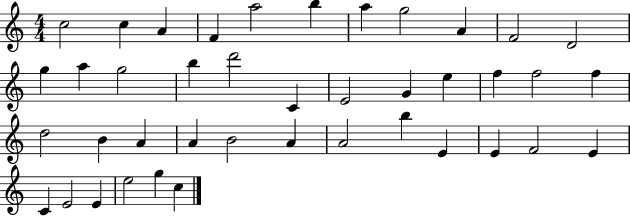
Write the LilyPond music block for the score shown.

{
  \clef treble
  \numericTimeSignature
  \time 4/4
  \key c \major
  c''2 c''4 a'4 | f'4 a''2 b''4 | a''4 g''2 a'4 | f'2 d'2 | \break g''4 a''4 g''2 | b''4 d'''2 c'4 | e'2 g'4 e''4 | f''4 f''2 f''4 | \break d''2 b'4 a'4 | a'4 b'2 a'4 | a'2 b''4 e'4 | e'4 f'2 e'4 | \break c'4 e'2 e'4 | e''2 g''4 c''4 | \bar "|."
}